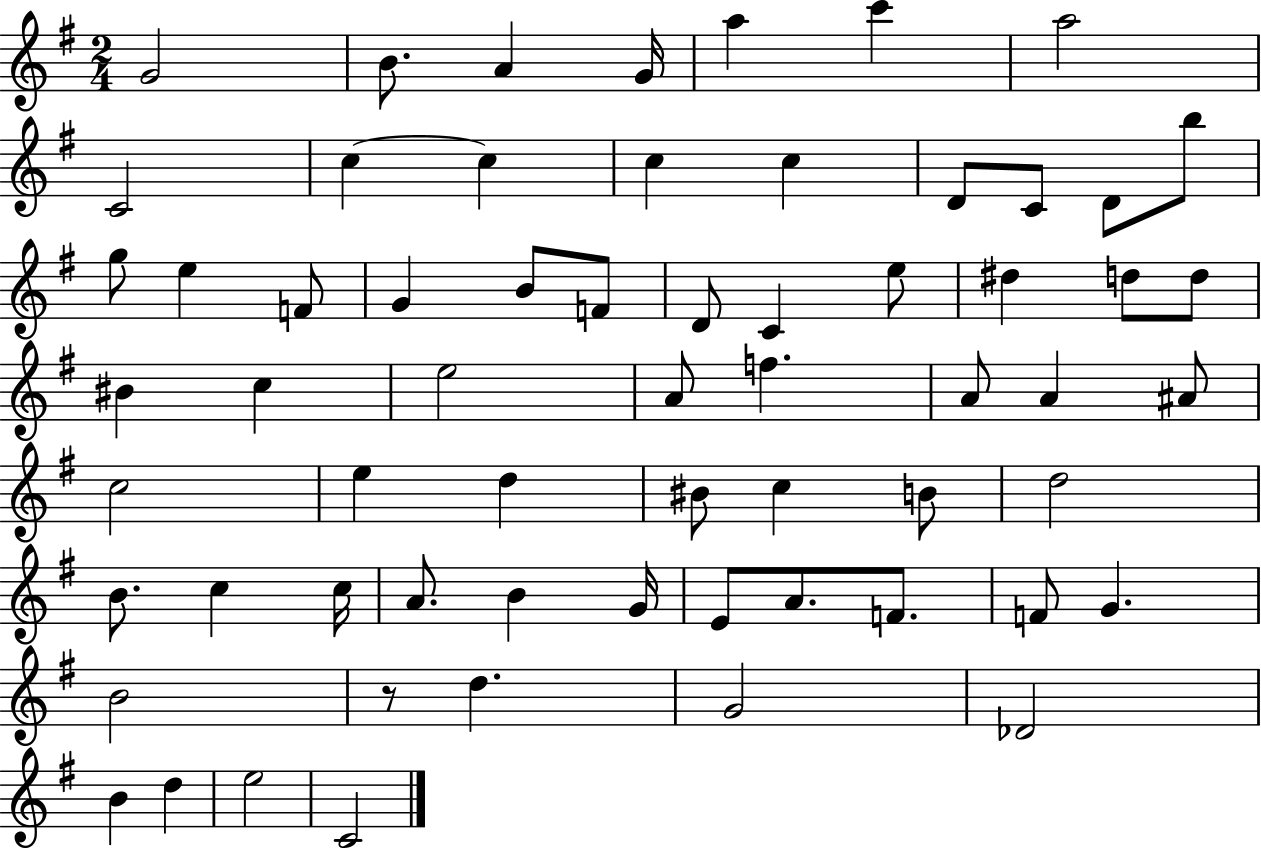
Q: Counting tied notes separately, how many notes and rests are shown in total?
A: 63